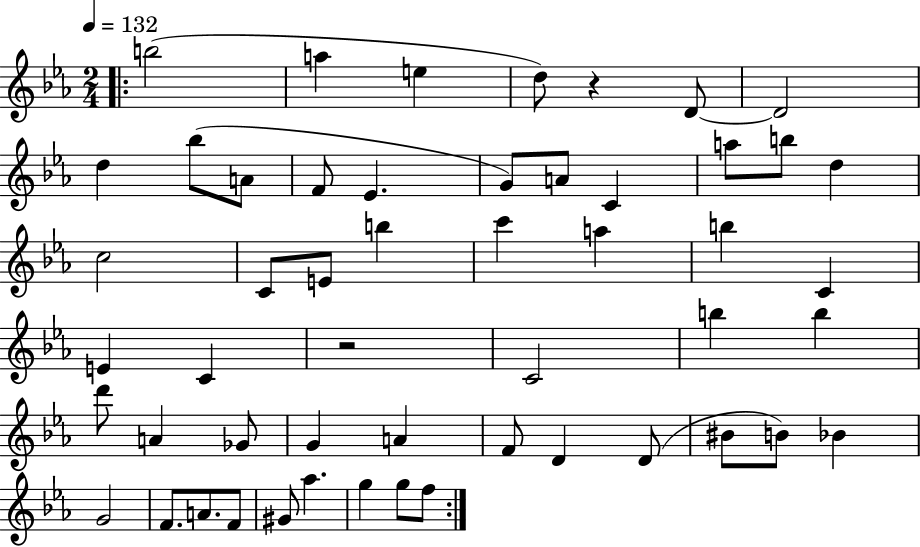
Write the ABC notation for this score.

X:1
T:
M:2/4
L:1/8
Q:1/4=132
K:Eb
|: (=b4 | =a2 =e2 | d) z2 D- | D4 |
d2 (b =A | F E3 | G) =A C2 | =a =b d2 |
c4 | C =E =b2 | c'2 =a2 | =b2 C2 |
=E2 C2 | z4 | C4 | =b2 =b2 |
d' =A2 _G | G2 =A2 | F D2 (D | ^B =B) _B2 |
G4 | F3/2 =A3/2 F | ^G a3 | g2 g f :|